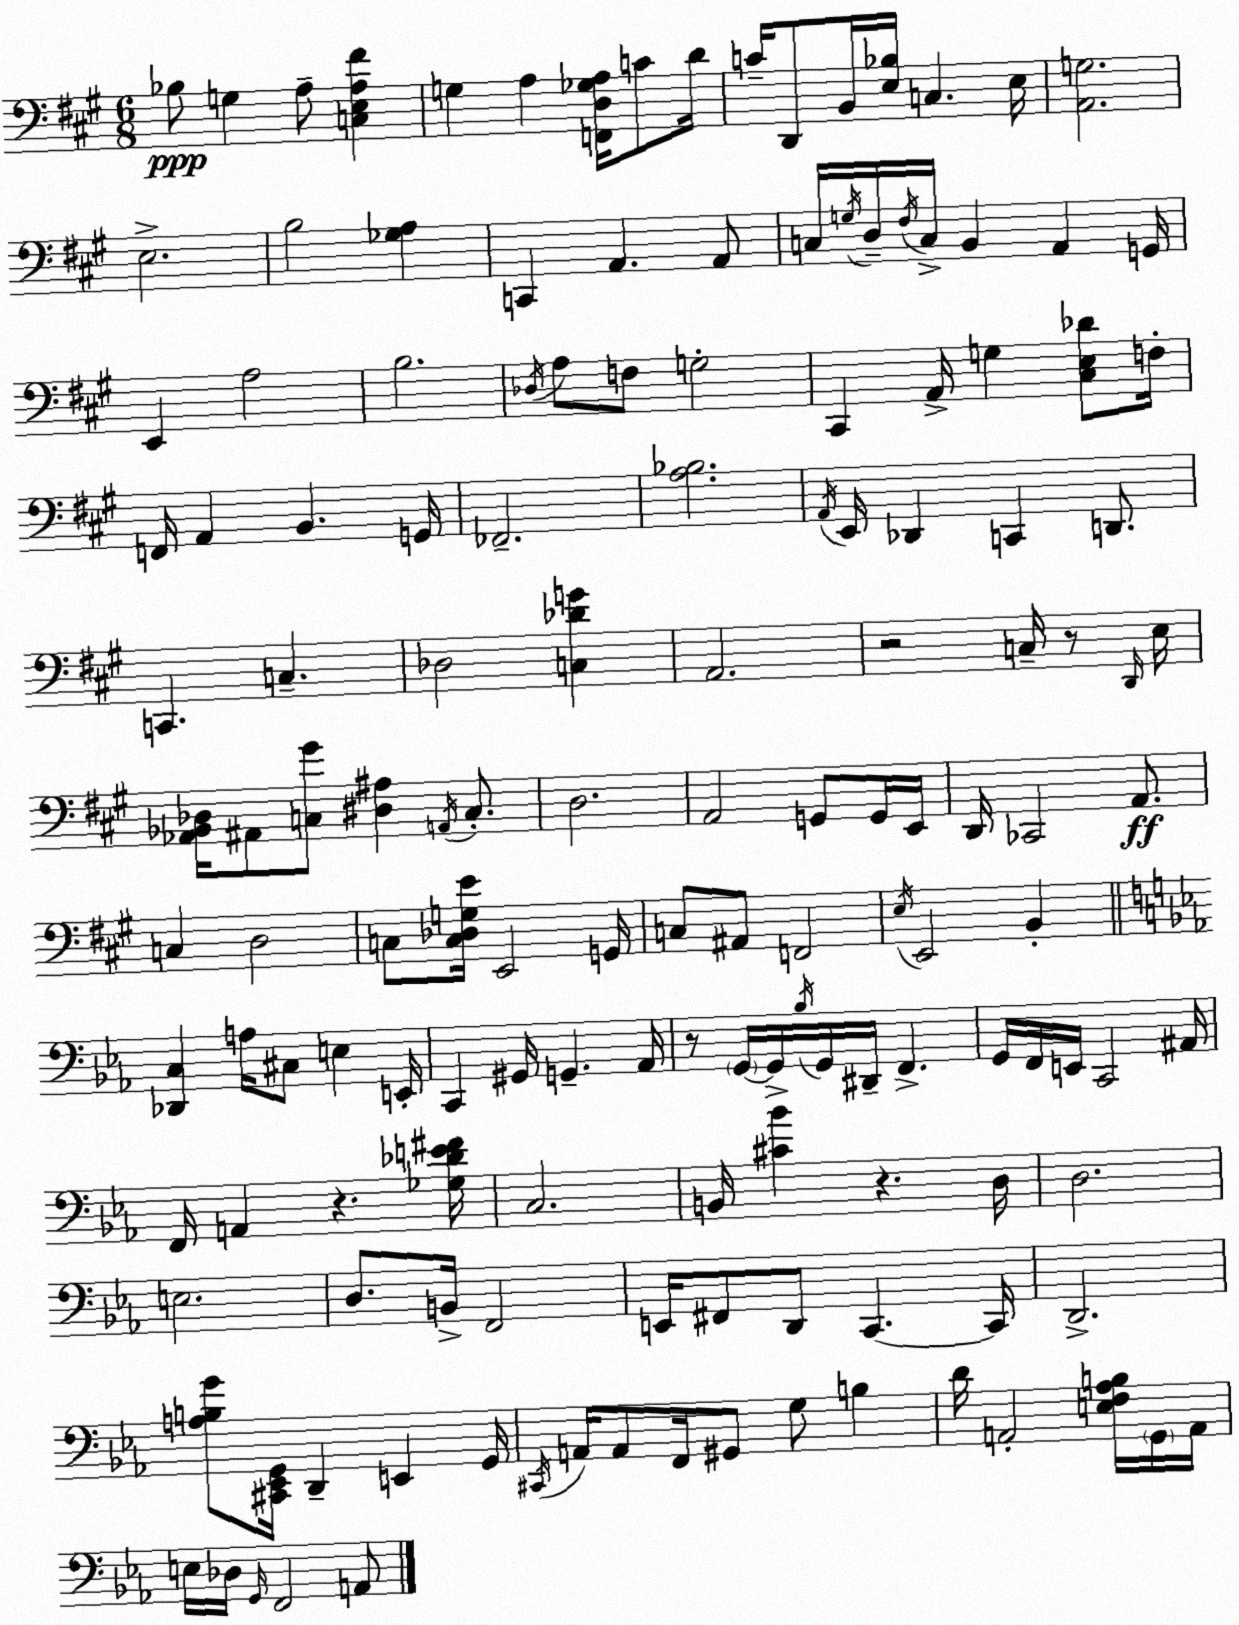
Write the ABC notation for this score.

X:1
T:
M:6/8
L:1/8
K:A clef=bass
!ppp!_B, =G,2 !tenuto!A, [=C,E,A,F]2 | =G,2 A,2 [=F,,D,_G,A,]/2 =C D/2 | !tenuto!=C/2 D,, B,,/2 [E,_B,]/2 =C,3 E,/2 | [A,,=G,]6 |
!accent!E,6 | B,4 [_G,A,]2 | =C,,2 A,,3 A,, | =C,/2 {/=G,/2} !tenuto!D,/2 {/F,/2} !accent!=C,/2 B,,2 A,,2 =G,,/2 |
E,,2 A,4 | B,6 | {/_D,/2} A, =F, .=G,4 | C,,2 !accent!A,,/2 =G,2 [C,E,_D] .=F,/2 |
=F,,/2 A,,2 B,,3 =G,,/2 | !tenuto!_F,,6 | [A,_B,]6 | {/A,,/2} E,,/2 _D,,2 =C,,2 =D,,3/2 |
=C,,3 !tenuto!=C,3 | _D,4 [=C,_D=G]2 | A,,6 | z4 !tenuto!=C,/2 z {D,,/2} E,/2 |
[_A,,_B,,_D,]/2 ^A,, [=C,G] [^D,^A,]2 {/=A,,/2} .=C,3/2 | D,6 | A,,4 =G,, =G,,/2 E,,/2 | D,,/2 _C,,4 !ff!A,,3/2 |
=C,2 D,4 | =C, [=C,_D,=G,E]/2 E,,4 =G,,/2 | =C, ^A,, =F,,4 | {/E,/2} E,,4 .B,,2 ||
K:Eb clef=bass
[_D,,C,]2 =A,/2 ^C, =E,2 .=E,,/2 | C,,2 ^G,,/2 !tenuto!=G,,3 A,,/2 | z G,,/2- !accent!G,,/2 {/B,/2} G,,/2 !tenuto!^D,,/2 !accent!F,,3 | G,,/2 F,,/2 =E,,/2 C,,4 ^A,,/2 |
F,,/2 =A,,2 z3 [_G,_D=E^F]/2 | C,6 | =B,,/2 [^C_B]2 z3 D,/2 | D,6 |
=E,6 | D,3/2 !accent!=B,,/2 F,,4 | =E,,/2 ^F,, D,, C,,3- C,,/2 | !accent!D,,6 |
[=A,=B,G] [^C,,E,,G,,]/2 !tenuto!D,,2 =E,,2 G,,/2 | {/^C,,/2} =A,,/2 =A,, F,,/2 ^G,, =G, =B,2 | D/2 .=A,,4 [=E,F,_A,=B,]/2 G,,/2 =A,,/2 | =E,/2 _D,/2 {G,,/2} F,,4 =A,, |]